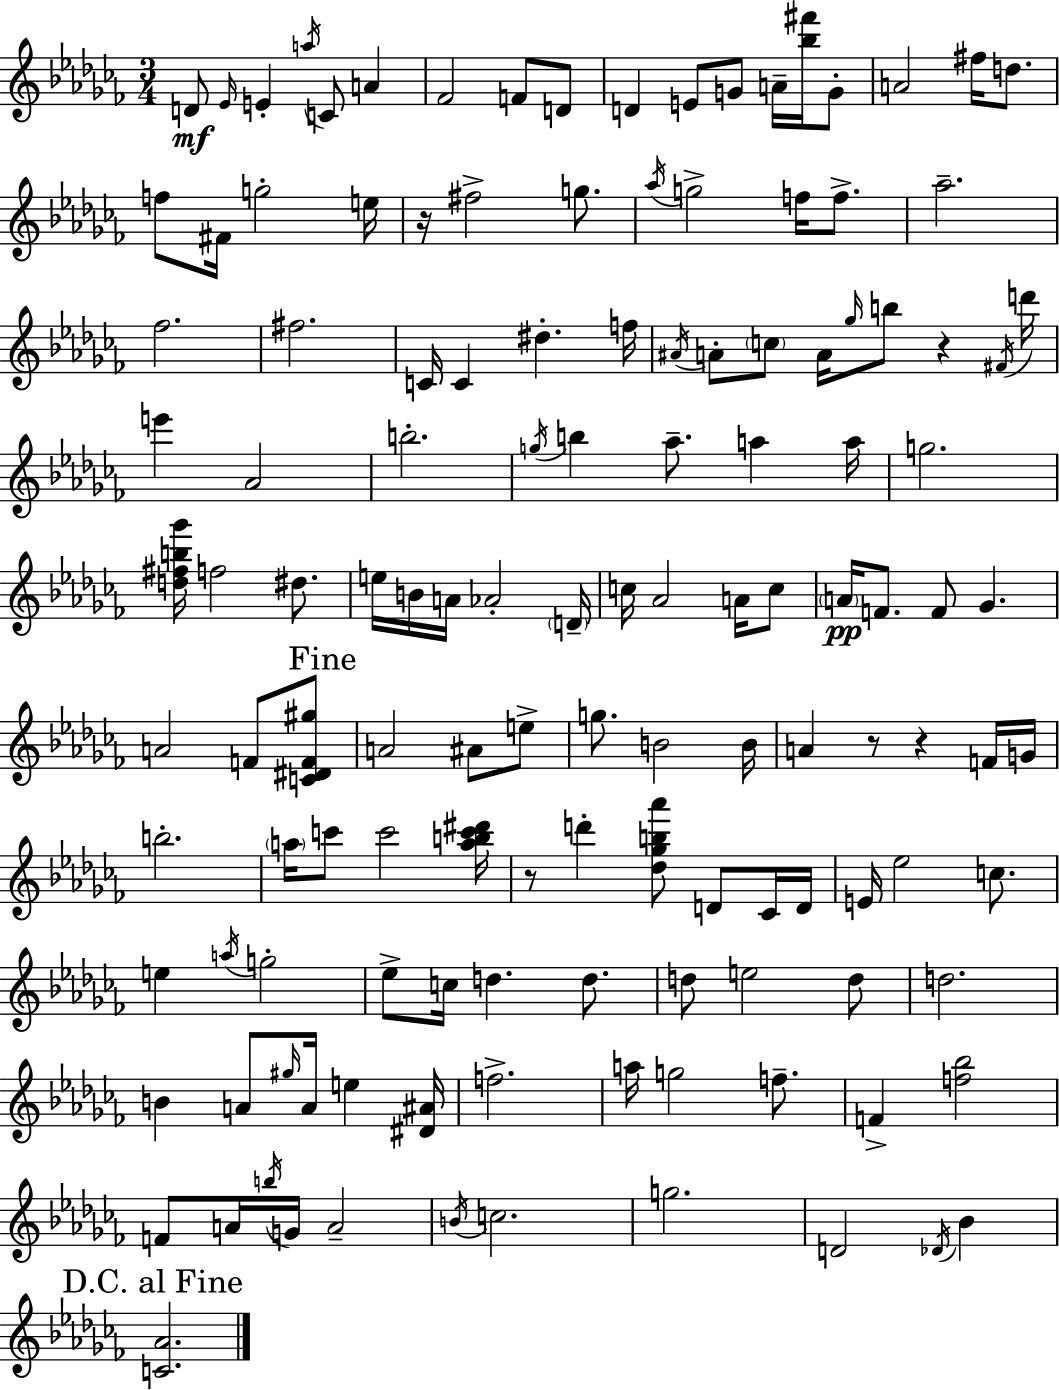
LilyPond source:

{
  \clef treble
  \numericTimeSignature
  \time 3/4
  \key aes \minor
  d'8\mf \grace { ees'16 } e'4-. \acciaccatura { a''16 } c'8 a'4 | fes'2 f'8 d'8 | d'4 e'8 g'8 a'16-- <bes'' fis'''>16 g'8-. | a'2 fis''16 d''8. | \break f''8 fis'16 g''2-. e''16 | r16 fis''2-> g''8. | \acciaccatura { aes''16 } g''2-> f''16 f''8.-> | aes''2.-- | \break fes''2. | fis''2. | c'16 c'4 dis''4.-. f''16 | \acciaccatura { ais'16 } a'8-. \parenthesize c''8 a'16 \grace { ges''16 } b''8 r4 \acciaccatura { fis'16 } d'''16 | \break e'''4 aes'2 | b''2.-. | \acciaccatura { g''16 } b''4 aes''8.-- a''4 a''16 | g''2. | \break <d'' fis'' b'' ges'''>16 f''2 dis''8. | e''16 b'16 a'16 aes'2-. \parenthesize d'16-- | c''16 aes'2 a'16 c''8 | \parenthesize a'16\pp f'8. f'8 ges'4. | \break a'2 f'8 <c' dis' f' gis''>8 | \once \override Score.RehearsalMark.break-visibility = #begin-of-line-invisible \once \override Score.RehearsalMark.self-alignment-X = #RIGHT \mark "Fine" a'2 ais'8 e''8-> | g''8. b'2 b'16 | a'4 r8 r4 f'16 g'16 | \break b''2.-. | \parenthesize a''16 c'''8 c'''2 <a'' b'' c''' dis'''>16 | r8 d'''4-. <des'' ges'' b'' aes'''>8 d'8 ces'16 d'16 | e'16 ees''2 c''8. | \break e''4 \acciaccatura { a''16 } g''2-. | ees''8-> c''16 d''4. d''8. | d''8 e''2 d''8 | d''2. | \break b'4 a'8 \grace { gis''16 } a'16 e''4 <dis' ais'>16 | f''2.-> | a''16 g''2 f''8.-- | f'4-> <f'' bes''>2 | \break f'8 a'16 \acciaccatura { b''16 } g'16 a'2-- | \acciaccatura { b'16 } c''2. | g''2. | d'2 \acciaccatura { des'16 } bes'4 | \break <c' aes'>2. | \once \override Score.RehearsalMark.break-visibility = #begin-of-line-invisible \once \override Score.RehearsalMark.self-alignment-X = #RIGHT \mark "D.C. al Fine" \bar "|."
}